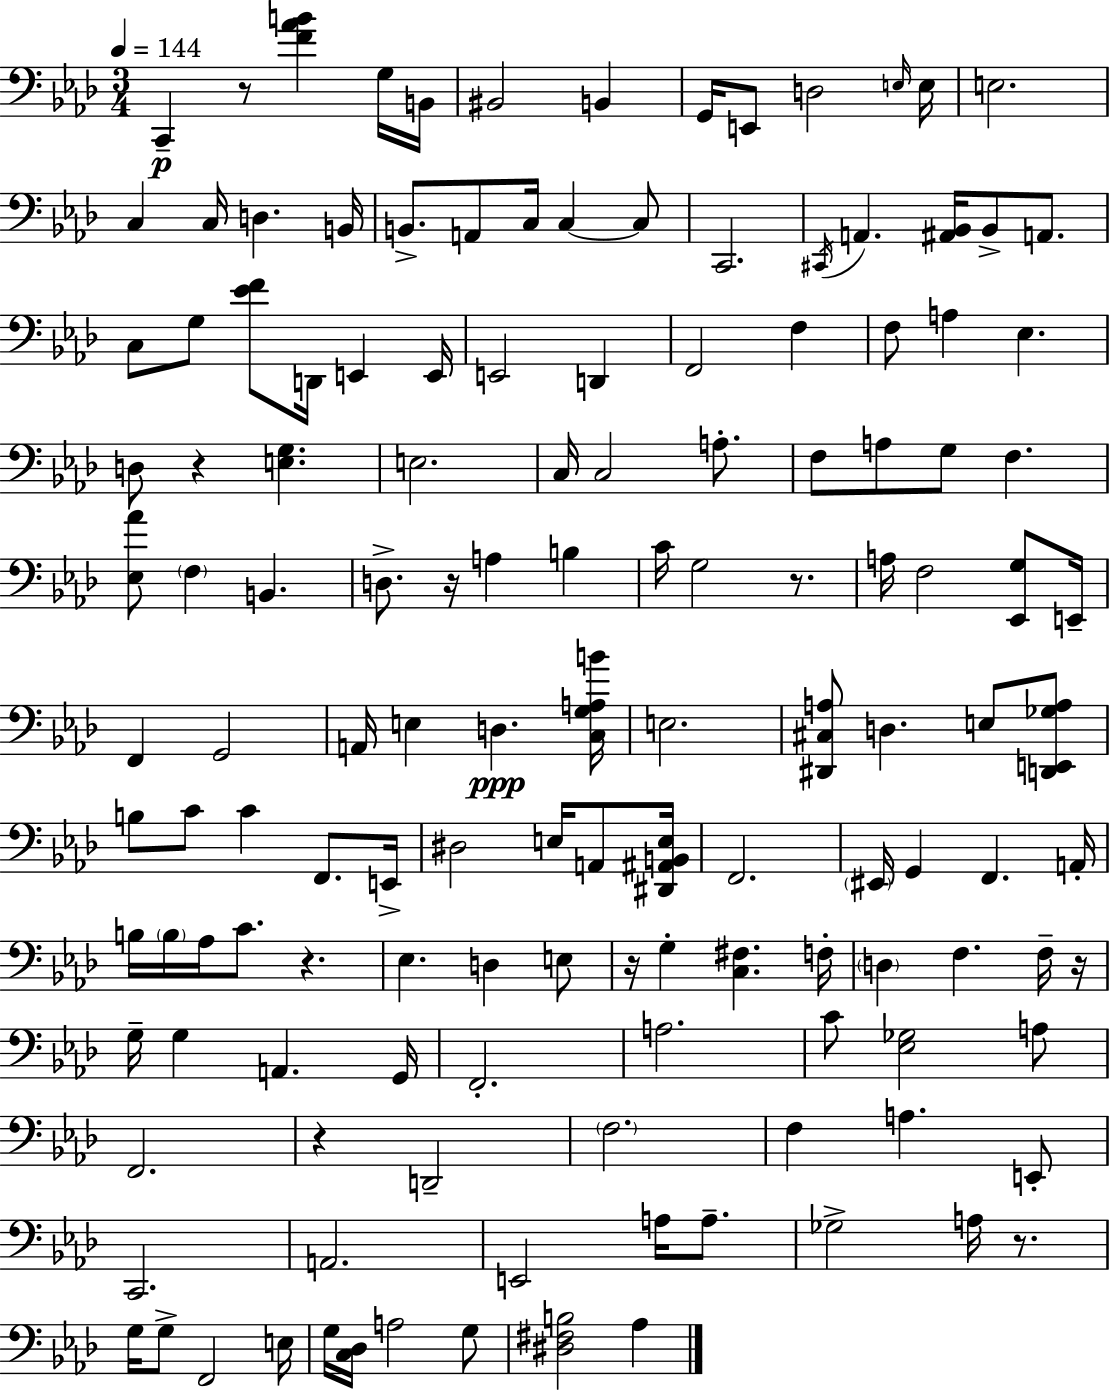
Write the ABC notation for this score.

X:1
T:
M:3/4
L:1/8
Q:1/4=144
K:Fm clef=bass
!p!!tenuto!C,,2 z [FA=B]2 G,/2 =B,,/2 | ^B,,4 =B,,2 | G,,/2 =E,, =D,4 {=E,/2} =E,/2 | =E,6 |
C,2 C,/2 =D,3 =B,,/2 | !accent!=B,,3/2 =A,, C,/2 C,2- C, | C,,6 | {/^C,,/2} =A,,3 [^A,,B,,]/2 !accent!B,, =A,,3/2 |
C, G, [EF] =D,,/2 =E,,2 =E,,/2 | =E,,4 =D,,2 | F,,4 F,2 | F, =A,2 E,3 |
=D, z2 [=E,G,]3 | =E,6 | C,/2 C,4 .=A,3/2 | F, =A, G, F,3 |
[E,A] F,2 =B,,3 | !accent!=D,3/2 z/2 =A,2 =B,2 | C/2 G,4 z3/2 | =A,/2 F,4 [E,,G,] !tenuto!=E,,/2 |
F,,2 G,,4 | =A,,/2 =E,2 !ppp!=D,3 [C,G,=A,=B]/2 | =E,6 | [^D,,^C,=A,] =D,3 =E, [=D,,=E,,_G,=A,] |
=B, C C2 F,,3/2 !accent!=E,,/2 | ^D,4 =E,/2 =A,, [^D,,^A,,=B,,=E,]/2 | F,,6 | ^E,,/2 G,,2 F,,3 .=A,,/2 |
=B,/2 =B,/2 A,/2 C3/2 z3 | E,3 =D,2 =E, | z/2 .G,2 [C,^F,]3 .=F,/2 | =D,2 F,3 !tenuto!F,/2 z/2 |
!tenuto!G,/2 G,2 =A,,3 G,,/2 | .F,,6 | =A,6 | C [E,_G,]4 =A, |
F,,6 | z2 !tenuto!=D,,4 | F,6 | F,2 =A,3 .=E,, |
C,,6 | =A,,6 | =E,,4 =A,/2 !tenuto!=A,3/2 | !accent!_G,4 =A,/2 z3/2 |
G,/2 !accent!G, F,,4 =E,/2 | G,/2 [C,D,]/2 =A,4 G, | [^D,^F,=B,]4 A,2 |]